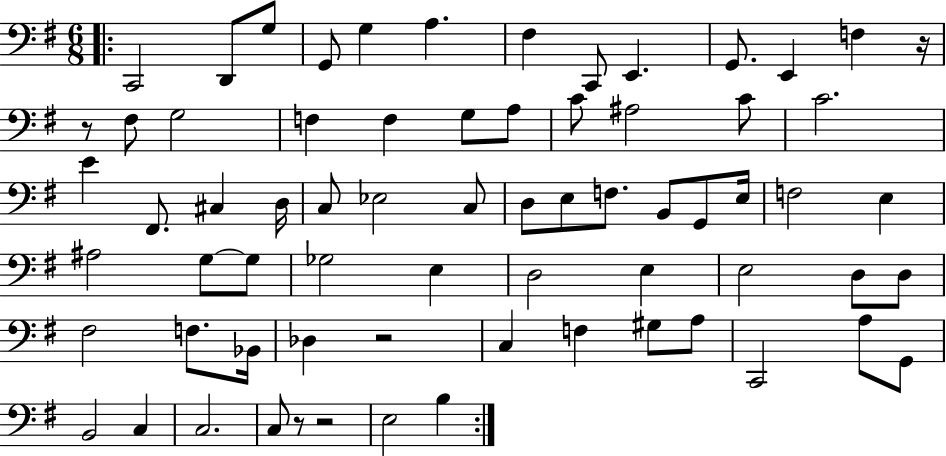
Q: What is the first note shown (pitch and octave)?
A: C2